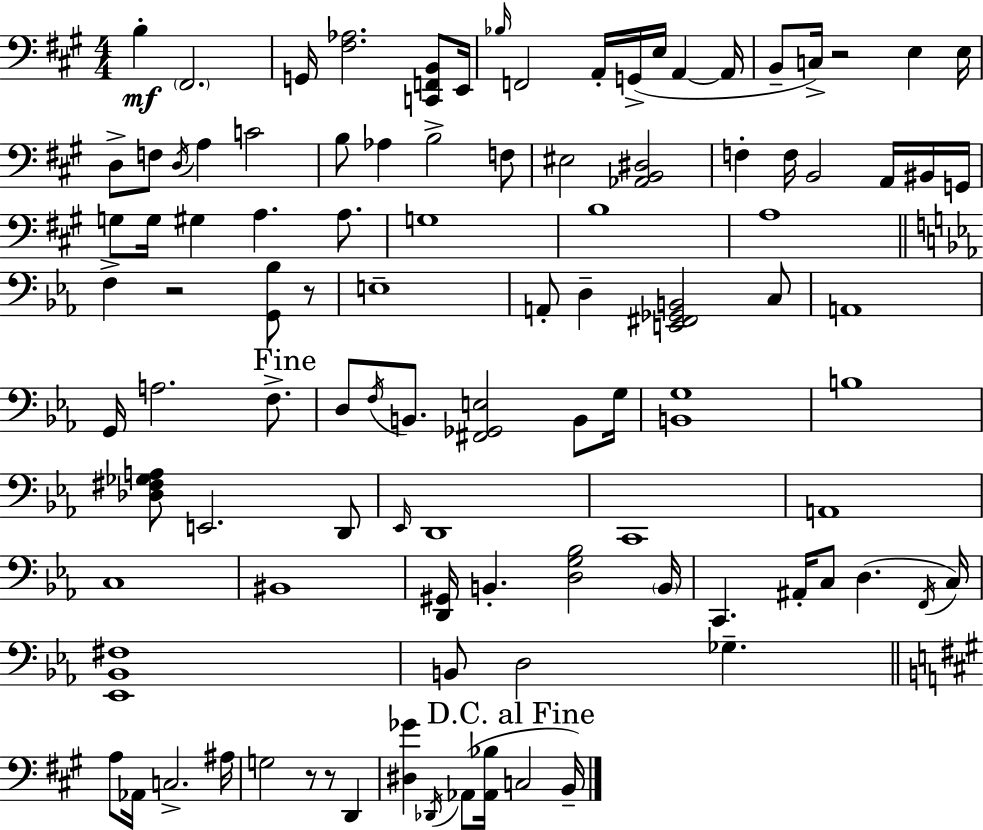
X:1
T:
M:4/4
L:1/8
K:A clef=bass
!mf!.B,2 F,,6 | =G,,/2 [F,_A,]6 [=C,,=F,,B,,] E,,/2 | {_B,/2} =F,,4 .A,,/2 (!accent!=G,,/2 E,/2 A,,2- A,,/2 | !tenuto!B,, !accent!=C,/2) z4 E,2 E,/2 |
!accent!D, =F, {/D,/2} A,2 =C4 | B, _A,2 !accent!B,4 =F, | ^E,4 [_A,,B,,^D,]4 | .=F,2 =F,/2 B,,4 A,,/2 ^B,,/2 =G,,/2 |
=G, =G,/2 ^G,2 A,3 A,3/2 | =G,8 | B,8 | A,8 ||
K:Cm clef=bass
!accent!F,2 z4 [G,,B,] z | !tenuto!=E,8 | .=A,, !tenuto!D,2 [=E,,^F,,_G,,=B,,]4 C, | =A,,8 |
G,,/2 =A,6 !accent!F,3/2 "^Fine"| D, {/F,/2} =B,,3/2 [^F,,_G,,=E,]4 =B,, =G,/2 | [=B,,G,]8 | =B,8 |
[_D,^F,_G,=A,] =E,,6 =D,, | {E,,/2} D,,8 | C,,8 | =A,,8 |
C,8 | ^B,,8 | [D,,^G,,]/2 .=B,,3 [D,=G,_B,]4 =B,,/2 | C,,3 .^A,,/2 C, (D,3 {/F,,/2} C,/2) |
[E,,B,,^F,]8 | =B,, D,4 !tenuto!_G,3 ||
K:A clef=bass
A, _A,,/2 !accent!=C,6 ^A,/2 | =G,4 z z D,,2 | [^D,_G]2 {/_D,,/2} (_A,, [_A,,_B,]/2 =C,4 !tenuto!=B,,/2) "^D.C. al Fine"|]